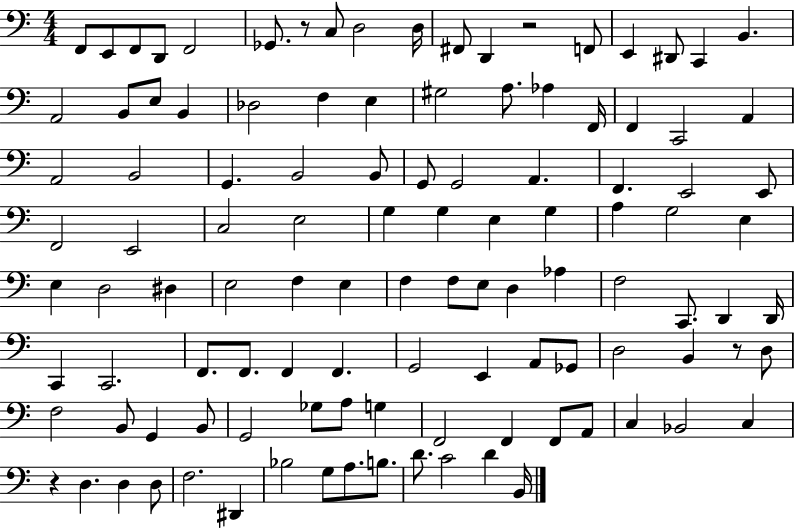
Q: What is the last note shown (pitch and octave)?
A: B2